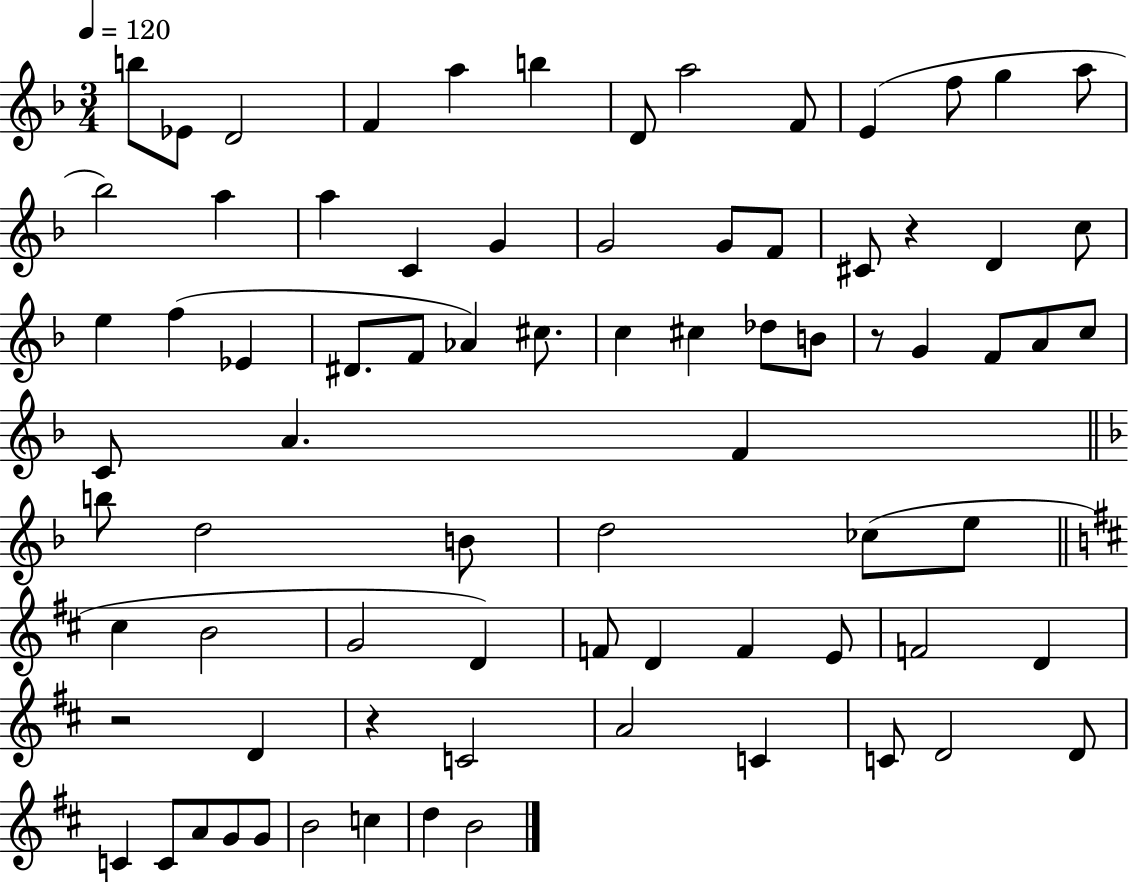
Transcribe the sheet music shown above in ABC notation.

X:1
T:
M:3/4
L:1/8
Q:1/4=120
K:F
=b _E D4 | F2 a2 =b2 | D a4 F | (E2 f g2 a |
b4) a2 | a2 C2 G2 | G4 G F | ^C z2 D2 =c |
e2 (f2 _E2 | ^D3/2 F _A2) ^c3/2 | c2 ^c2 _d =B | z G2 F A c |
C A3 F2 ||
K:F
=b d4 =B | d4 (_c e ||
K:D
c2 B4 | G4 D2) | =F D2 =F2 E | =F4 D2 |
z4 D2 | z2 =C4 | A4 =C2 | =C D4 D |
=C2 =C A G G | B4 =c2 | d2 B4 |]